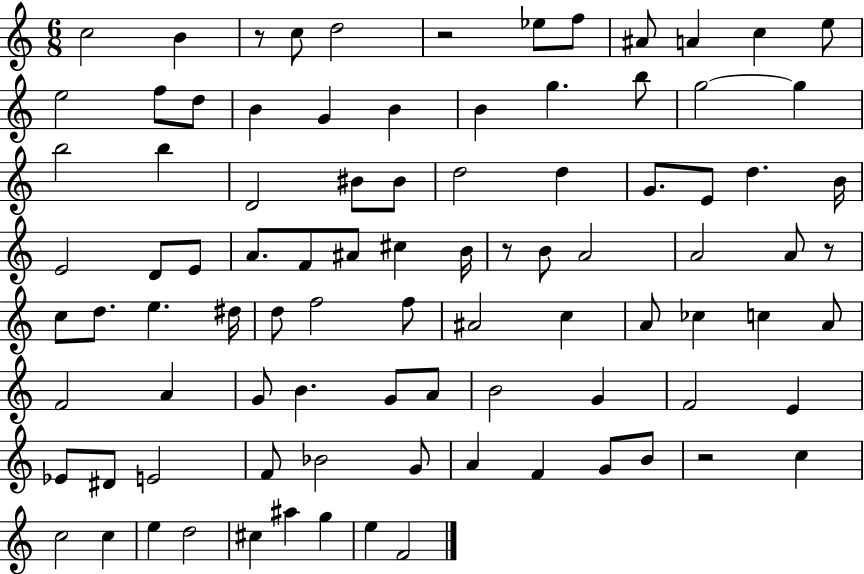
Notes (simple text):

C5/h B4/q R/e C5/e D5/h R/h Eb5/e F5/e A#4/e A4/q C5/q E5/e E5/h F5/e D5/e B4/q G4/q B4/q B4/q G5/q. B5/e G5/h G5/q B5/h B5/q D4/h B#4/e B#4/e D5/h D5/q G4/e. E4/e D5/q. B4/s E4/h D4/e E4/e A4/e. F4/e A#4/e C#5/q B4/s R/e B4/e A4/h A4/h A4/e R/e C5/e D5/e. E5/q. D#5/s D5/e F5/h F5/e A#4/h C5/q A4/e Cb5/q C5/q A4/e F4/h A4/q G4/e B4/q. G4/e A4/e B4/h G4/q F4/h E4/q Eb4/e D#4/e E4/h F4/e Bb4/h G4/e A4/q F4/q G4/e B4/e R/h C5/q C5/h C5/q E5/q D5/h C#5/q A#5/q G5/q E5/q F4/h